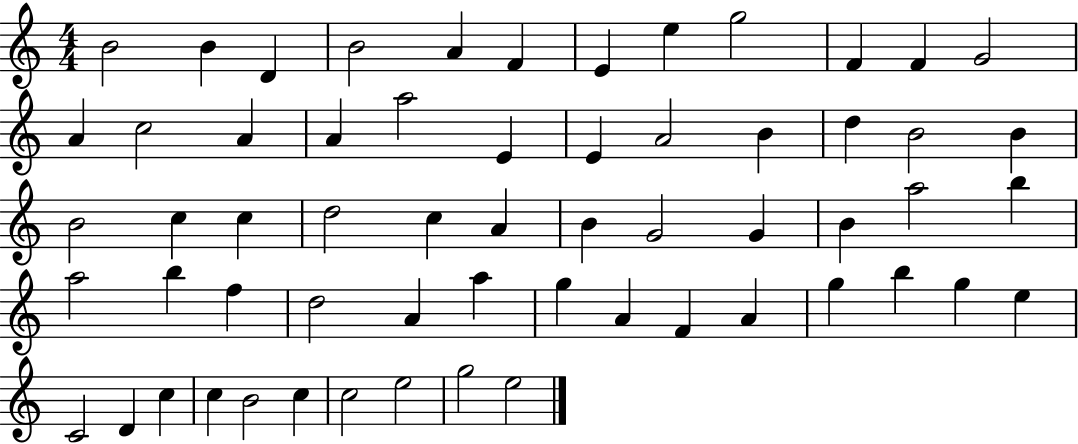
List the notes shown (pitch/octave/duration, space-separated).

B4/h B4/q D4/q B4/h A4/q F4/q E4/q E5/q G5/h F4/q F4/q G4/h A4/q C5/h A4/q A4/q A5/h E4/q E4/q A4/h B4/q D5/q B4/h B4/q B4/h C5/q C5/q D5/h C5/q A4/q B4/q G4/h G4/q B4/q A5/h B5/q A5/h B5/q F5/q D5/h A4/q A5/q G5/q A4/q F4/q A4/q G5/q B5/q G5/q E5/q C4/h D4/q C5/q C5/q B4/h C5/q C5/h E5/h G5/h E5/h